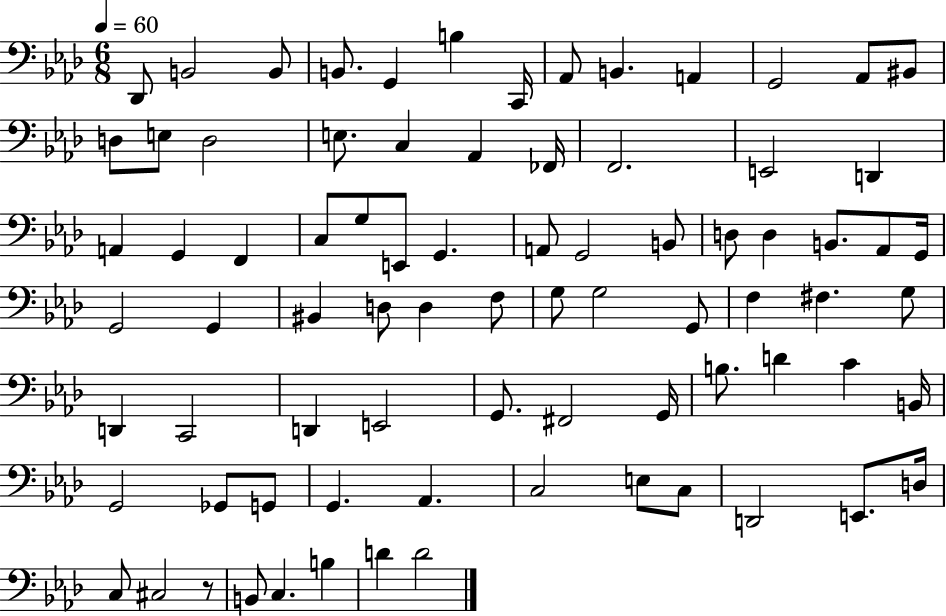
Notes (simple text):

Db2/e B2/h B2/e B2/e. G2/q B3/q C2/s Ab2/e B2/q. A2/q G2/h Ab2/e B#2/e D3/e E3/e D3/h E3/e. C3/q Ab2/q Fb2/s F2/h. E2/h D2/q A2/q G2/q F2/q C3/e G3/e E2/e G2/q. A2/e G2/h B2/e D3/e D3/q B2/e. Ab2/e G2/s G2/h G2/q B#2/q D3/e D3/q F3/e G3/e G3/h G2/e F3/q F#3/q. G3/e D2/q C2/h D2/q E2/h G2/e. F#2/h G2/s B3/e. D4/q C4/q B2/s G2/h Gb2/e G2/e G2/q. Ab2/q. C3/h E3/e C3/e D2/h E2/e. D3/s C3/e C#3/h R/e B2/e C3/q. B3/q D4/q D4/h